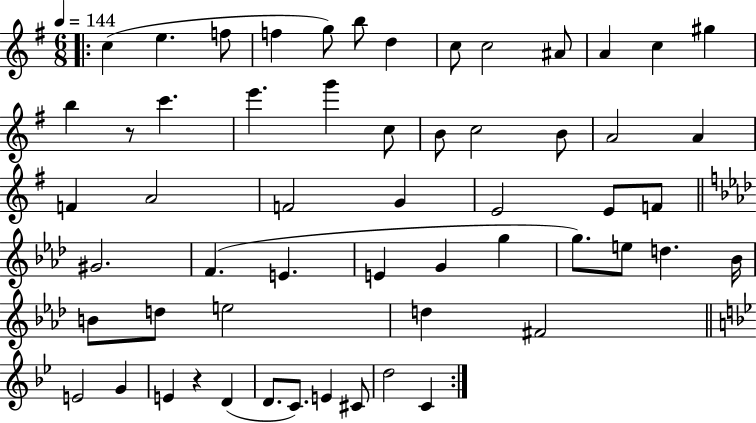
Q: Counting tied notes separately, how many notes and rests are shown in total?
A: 57